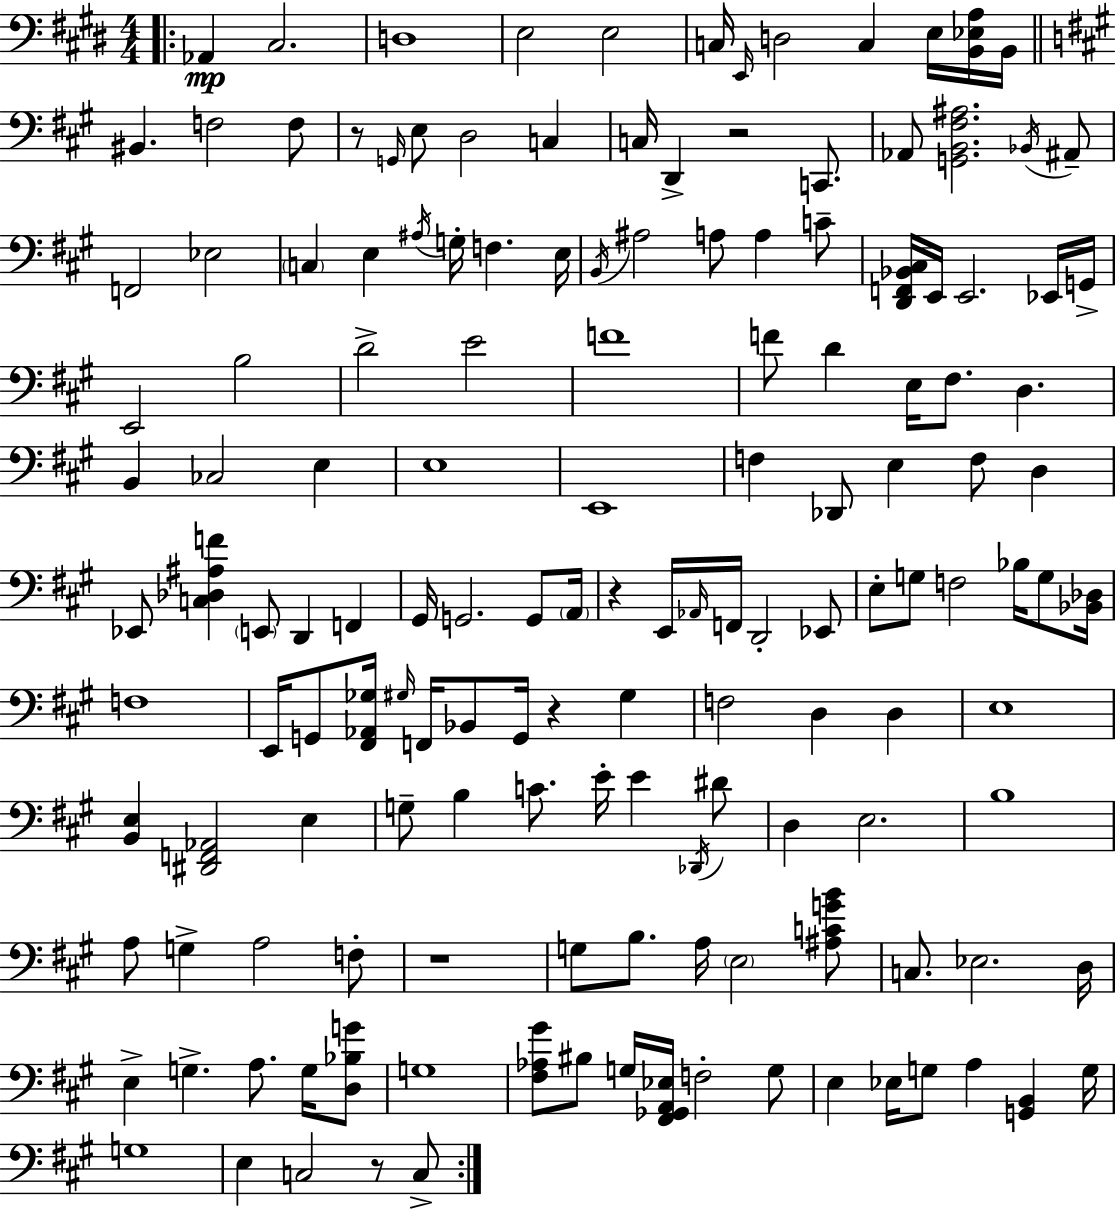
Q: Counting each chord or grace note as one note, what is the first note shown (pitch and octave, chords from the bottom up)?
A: Ab2